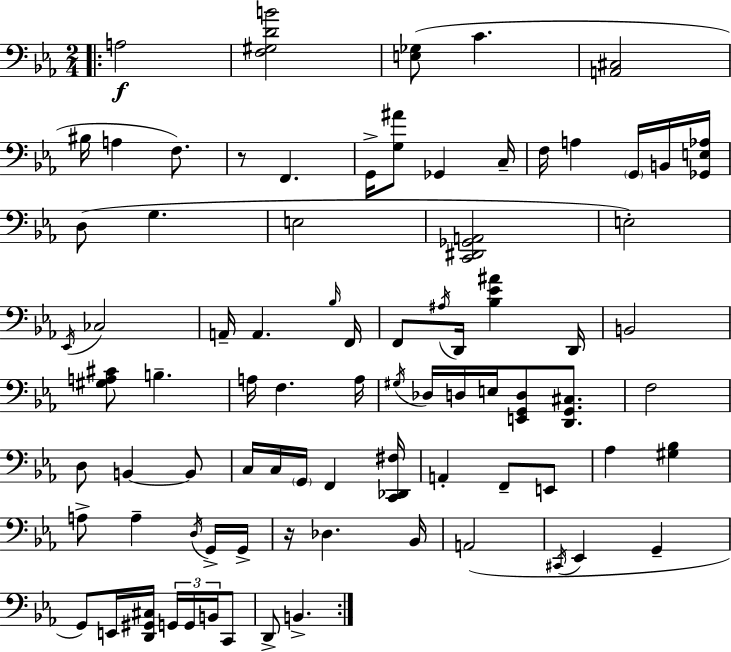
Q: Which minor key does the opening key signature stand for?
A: C minor